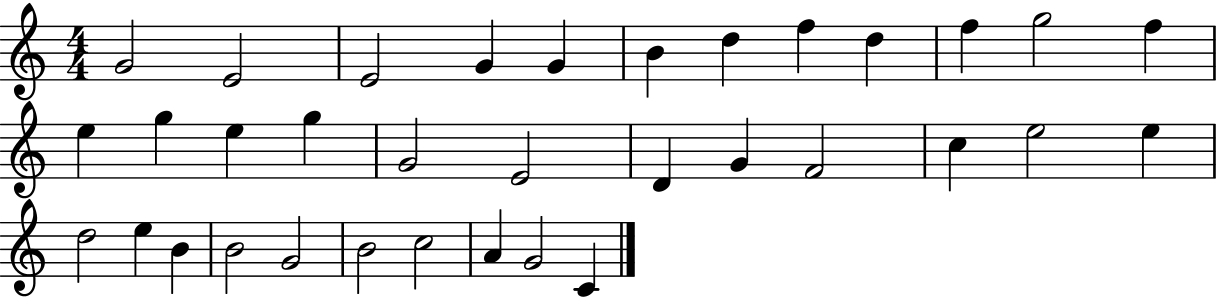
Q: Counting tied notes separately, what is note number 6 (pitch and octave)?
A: B4